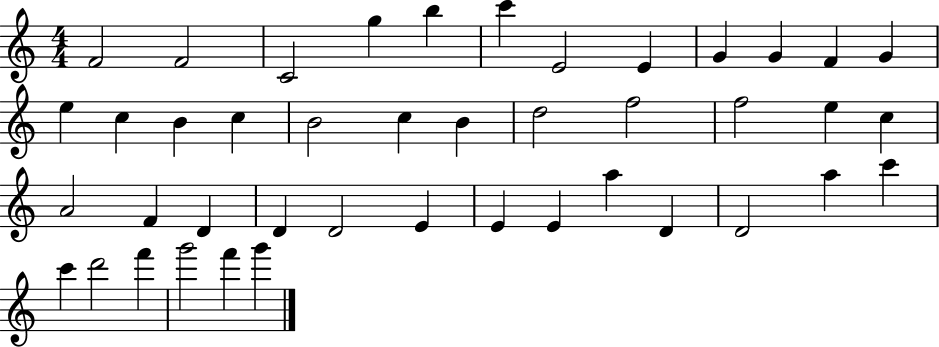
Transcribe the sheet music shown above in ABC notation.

X:1
T:
M:4/4
L:1/8
K:C
F4 F4 | C4 g2 b2 | c'2 E4 E2 | G2 G2 F2 G2 |
e2 c2 B2 c2 | B4 c2 B2 | d4 f4 | f4 e2 c2 |
A4 F2 D2 | D2 D4 E2 | E2 E2 a2 D2 | D4 a2 c'2 |
c'2 d'4 f'2 | g'4 f'2 g'2 |]